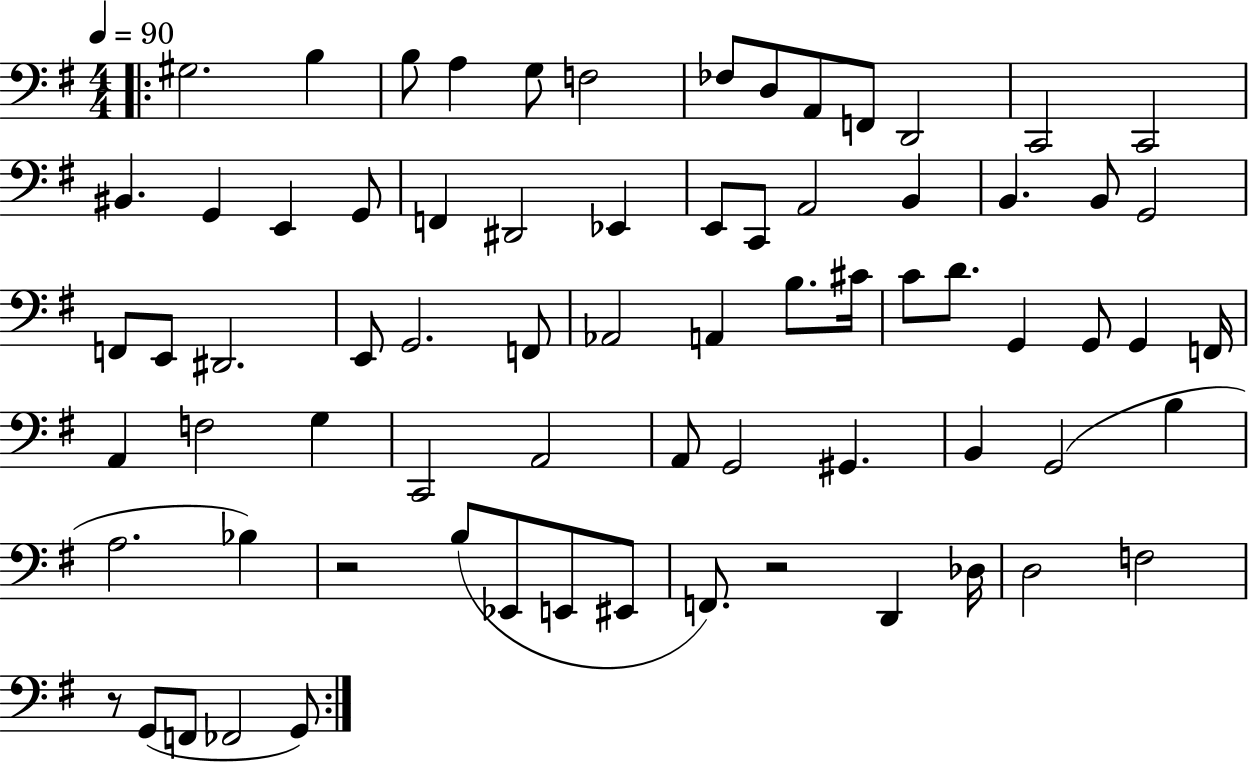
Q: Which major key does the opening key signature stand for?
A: G major